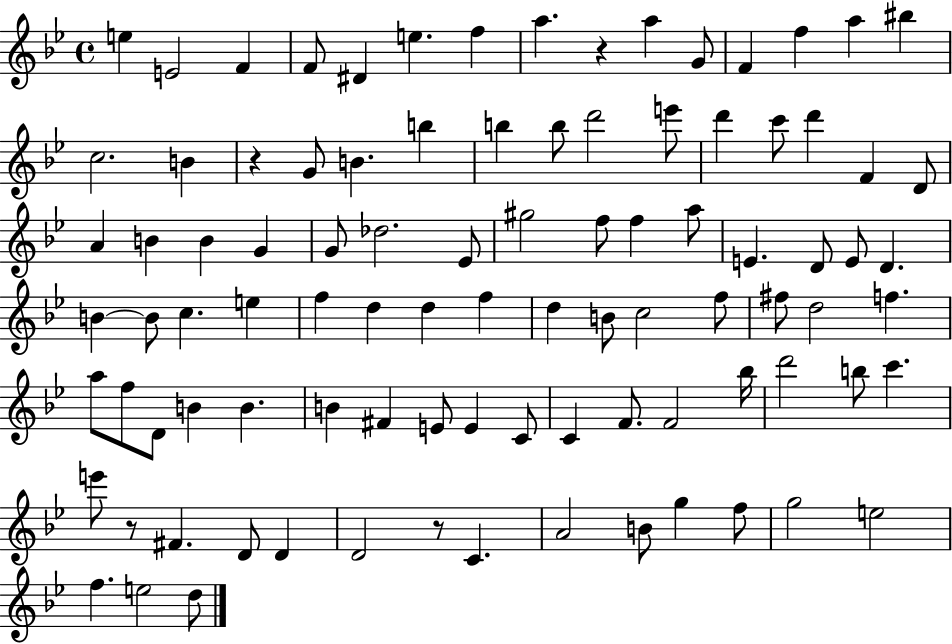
{
  \clef treble
  \time 4/4
  \defaultTimeSignature
  \key bes \major
  e''4 e'2 f'4 | f'8 dis'4 e''4. f''4 | a''4. r4 a''4 g'8 | f'4 f''4 a''4 bis''4 | \break c''2. b'4 | r4 g'8 b'4. b''4 | b''4 b''8 d'''2 e'''8 | d'''4 c'''8 d'''4 f'4 d'8 | \break a'4 b'4 b'4 g'4 | g'8 des''2. ees'8 | gis''2 f''8 f''4 a''8 | e'4. d'8 e'8 d'4. | \break b'4~ b'8 c''4. e''4 | f''4 d''4 d''4 f''4 | d''4 b'8 c''2 f''8 | fis''8 d''2 f''4. | \break a''8 f''8 d'8 b'4 b'4. | b'4 fis'4 e'8 e'4 c'8 | c'4 f'8. f'2 bes''16 | d'''2 b''8 c'''4. | \break e'''8 r8 fis'4. d'8 d'4 | d'2 r8 c'4. | a'2 b'8 g''4 f''8 | g''2 e''2 | \break f''4. e''2 d''8 | \bar "|."
}